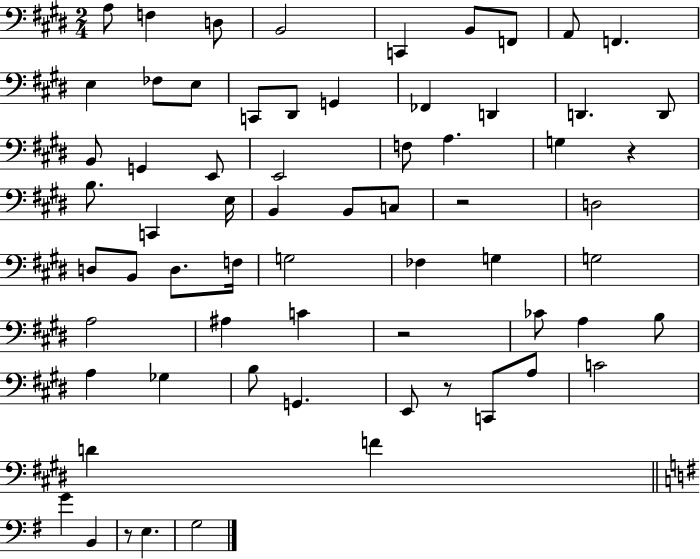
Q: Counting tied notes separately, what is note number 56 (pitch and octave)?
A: D4